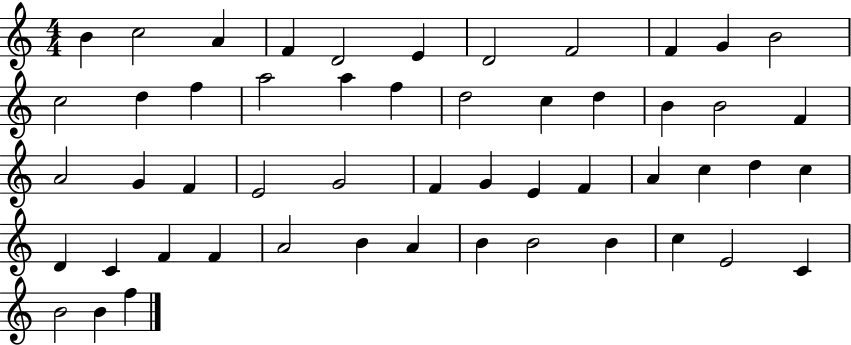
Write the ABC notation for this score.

X:1
T:
M:4/4
L:1/8
K:C
B2 c4 A2 | F2 D4 E2 | D4 F4 | F2 G2 B4 |
c4 d2 f2 | a4 a2 f2 | d4 c2 d2 | B2 B4 F2 |
A4 G2 F2 | E4 G4 | F2 G2 E2 F2 | A2 c2 d2 c2 |
D2 C2 F2 F2 | A4 B2 A2 | B2 B4 B2 | c2 E4 C2 |
B4 B2 f2 |]